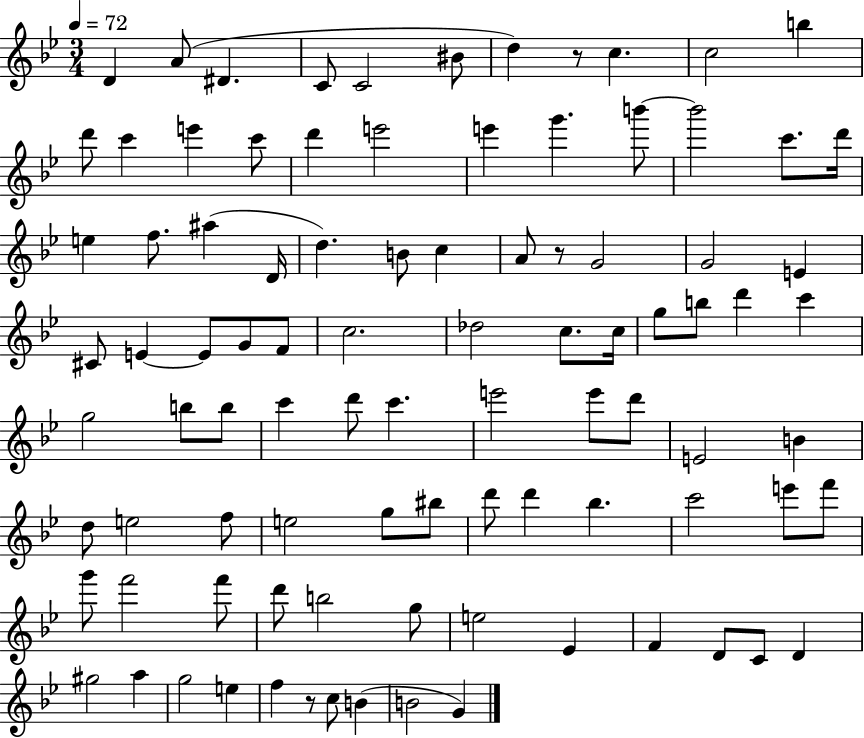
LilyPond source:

{
  \clef treble
  \numericTimeSignature
  \time 3/4
  \key bes \major
  \tempo 4 = 72
  d'4 a'8( dis'4. | c'8 c'2 bis'8 | d''4) r8 c''4. | c''2 b''4 | \break d'''8 c'''4 e'''4 c'''8 | d'''4 e'''2 | e'''4 g'''4. b'''8~ | b'''2 c'''8. d'''16 | \break e''4 f''8. ais''4( d'16 | d''4.) b'8 c''4 | a'8 r8 g'2 | g'2 e'4 | \break cis'8 e'4~ e'8 g'8 f'8 | c''2. | des''2 c''8. c''16 | g''8 b''8 d'''4 c'''4 | \break g''2 b''8 b''8 | c'''4 d'''8 c'''4. | e'''2 e'''8 d'''8 | e'2 b'4 | \break d''8 e''2 f''8 | e''2 g''8 bis''8 | d'''8 d'''4 bes''4. | c'''2 e'''8 f'''8 | \break g'''8 f'''2 f'''8 | d'''8 b''2 g''8 | e''2 ees'4 | f'4 d'8 c'8 d'4 | \break gis''2 a''4 | g''2 e''4 | f''4 r8 c''8 b'4( | b'2 g'4) | \break \bar "|."
}